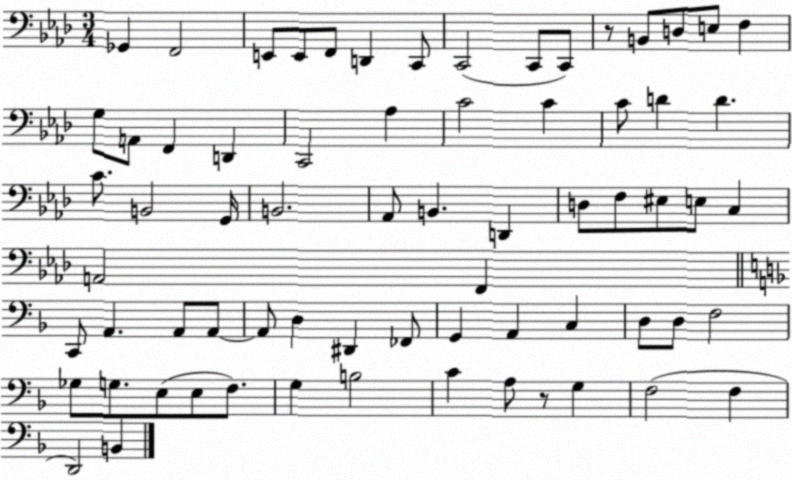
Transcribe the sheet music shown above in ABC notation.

X:1
T:
M:3/4
L:1/8
K:Ab clef=bass
_G,,2 F,,4 | =E,, =E,, F,, =D,,2 C,, | (C,,4 C,, C,,) | z =B,, =D, =E, F,2 |
G, =A,, F,,2 =D,,2 | C,,4 A,2 | C4 C2 | C =D2 =D3 |
C3/2 =B,,4 G,,/2 | =B,,6 | A,, =B,,3 =D,,2 | =D, F, ^E, =E, C,2 |
=A,,4 F,,2 ||
K:F clef=bass
C,, A,,3 A,, A,,- | A,, D,2 ^D,,2 _F,, | G,,2 A,,2 C,2 | D, D, F,4 |
_G, =G,3/2 (E, E, F,3/2) | G,2 =B,4 | C2 A, z G,2 | (F,4 F,2 |
D,,4) =B,,2 |]